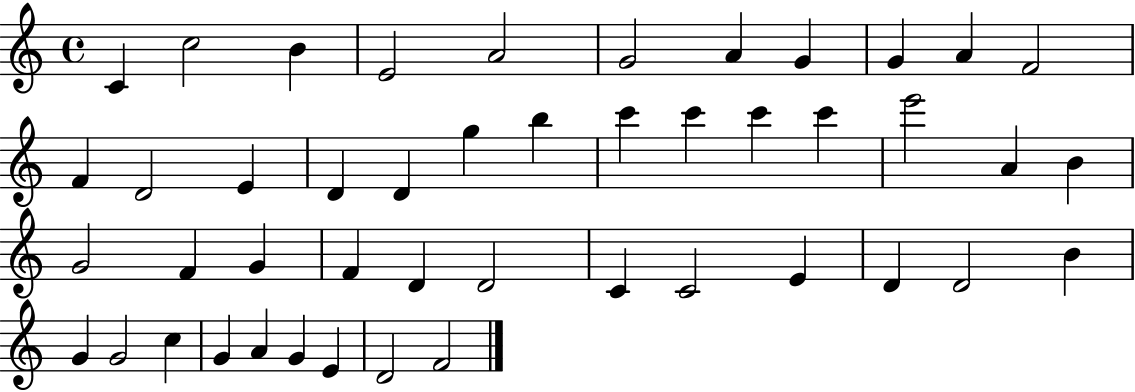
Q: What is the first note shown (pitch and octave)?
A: C4